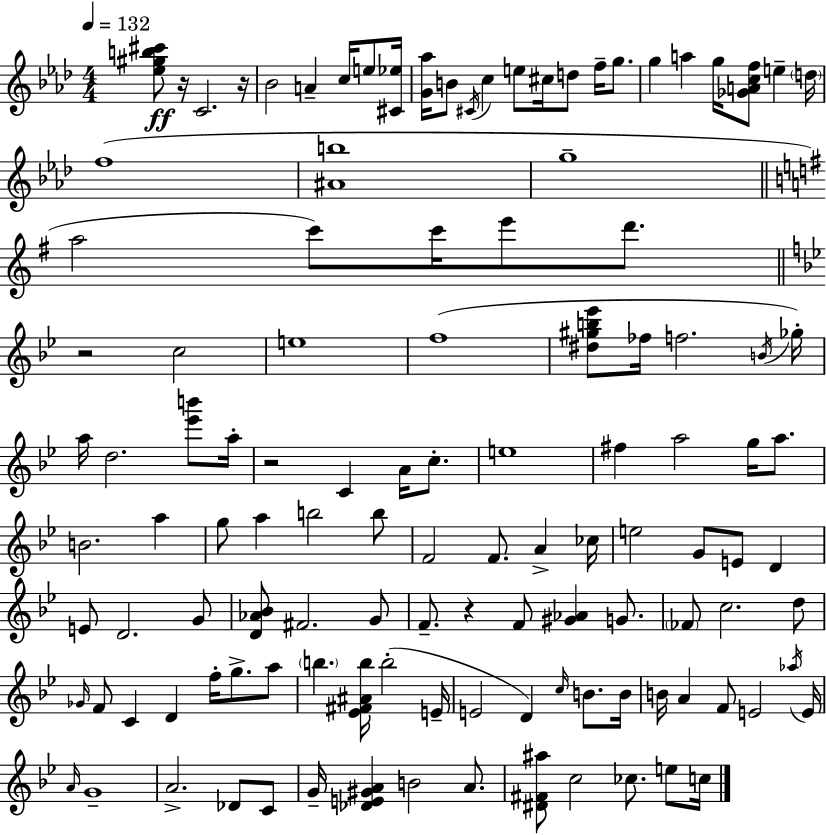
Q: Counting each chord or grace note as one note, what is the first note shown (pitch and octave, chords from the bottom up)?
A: [Eb5,G#5,B5,C#6]